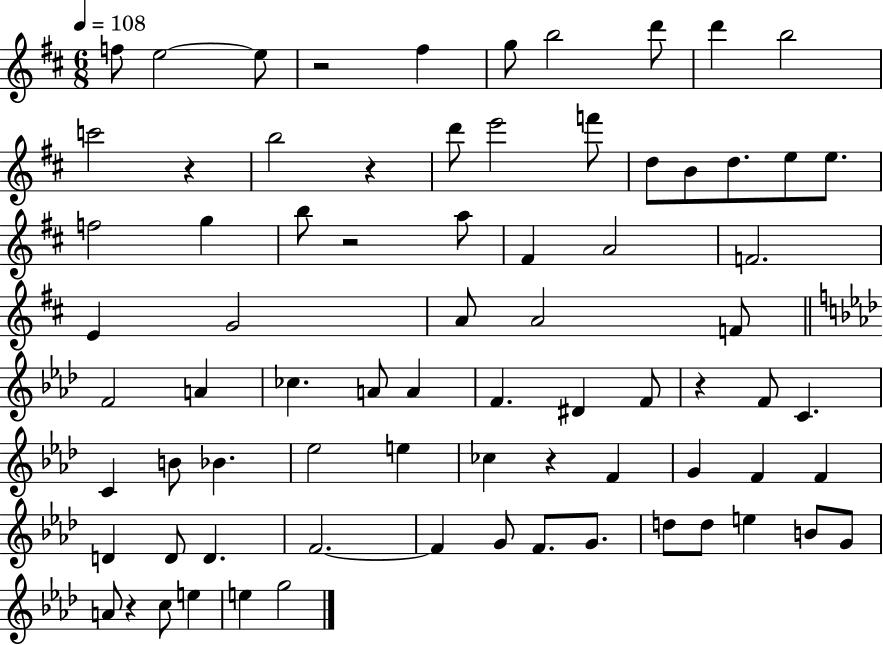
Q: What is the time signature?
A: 6/8